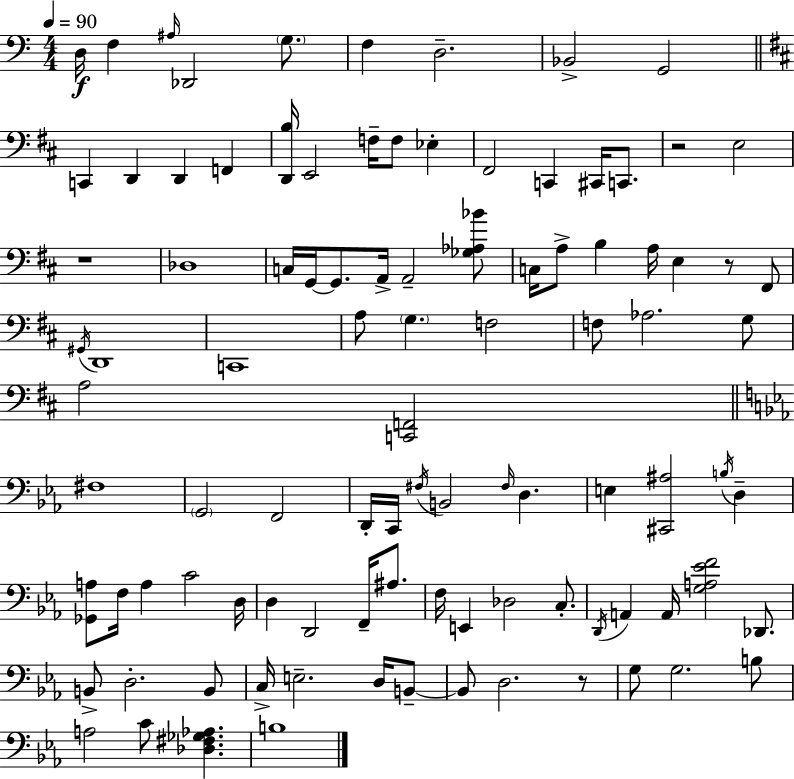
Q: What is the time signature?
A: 4/4